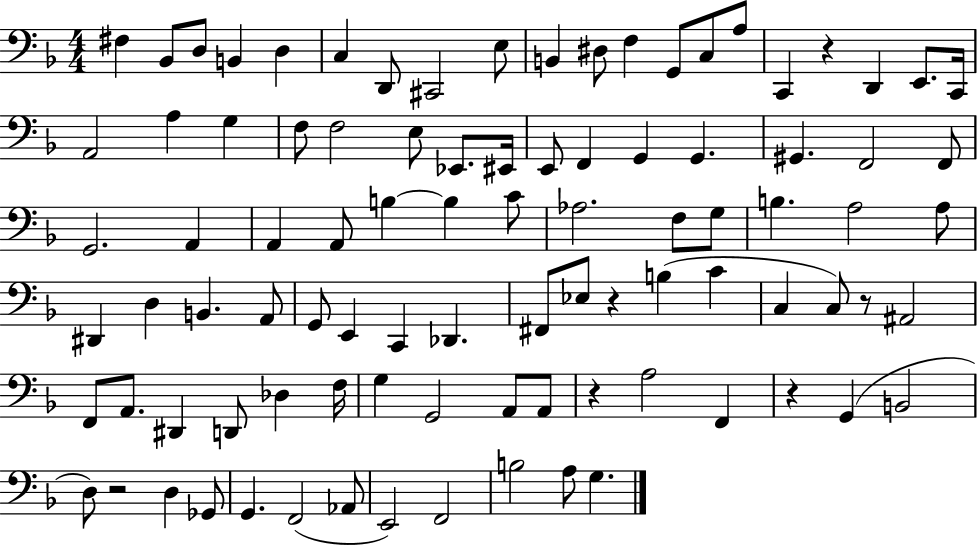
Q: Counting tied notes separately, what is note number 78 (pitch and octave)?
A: D3